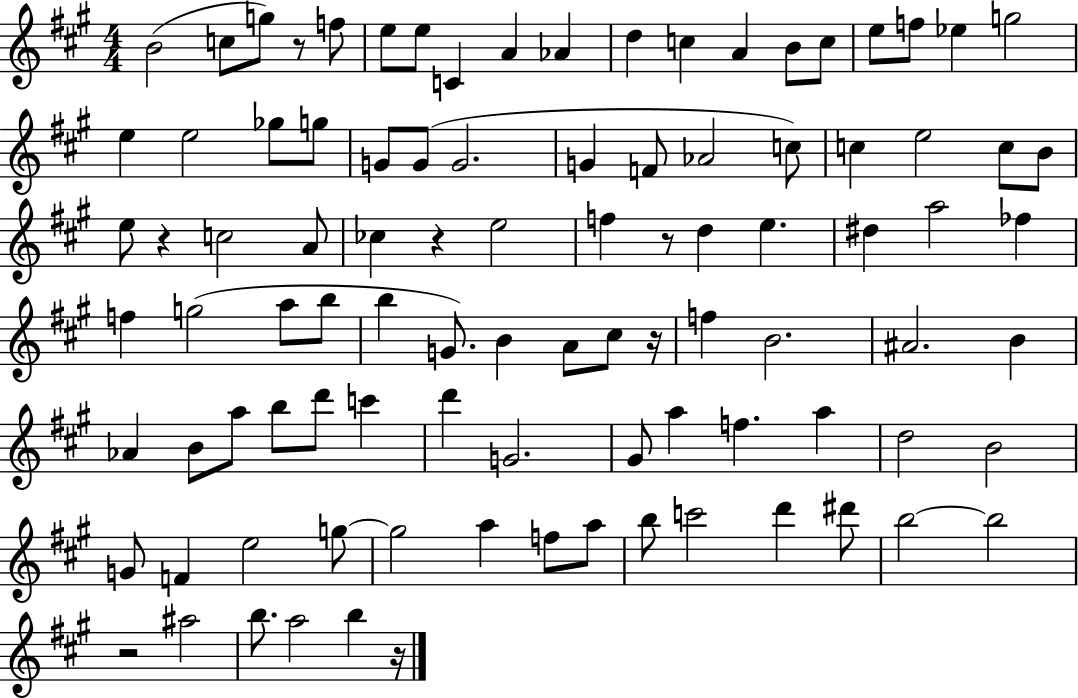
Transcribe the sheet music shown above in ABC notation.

X:1
T:
M:4/4
L:1/8
K:A
(B4 =c =g) z =f | e e =C2 A2 _A2 | d2 =c2 A2 B =c | e =f _e2 =g4 |
e2 e4 _g =g | =G (=G =G6 | =G2 =F _A4 =c) | =c2 e4 =c B |
e z2 =c4 A | _c2 z2 e4 | =f2 z d2 e3 | ^d2 a4 _f2 |
=f2 (=g4 a b | b2 =G3/2) B2 A c z/2 | =f2 B6 | ^A6 B2 |
_A2 B =a b d' =c'2 | d'2 =G6 | G a2 =f3 a2 | d4 B4 |
=G =F2 e4 =g- | =g4 a2 =f a | b =c'4 d'2 ^d' | b4- b4 |
z4 ^a4 | b3/2 a4 b2 z/2 |]